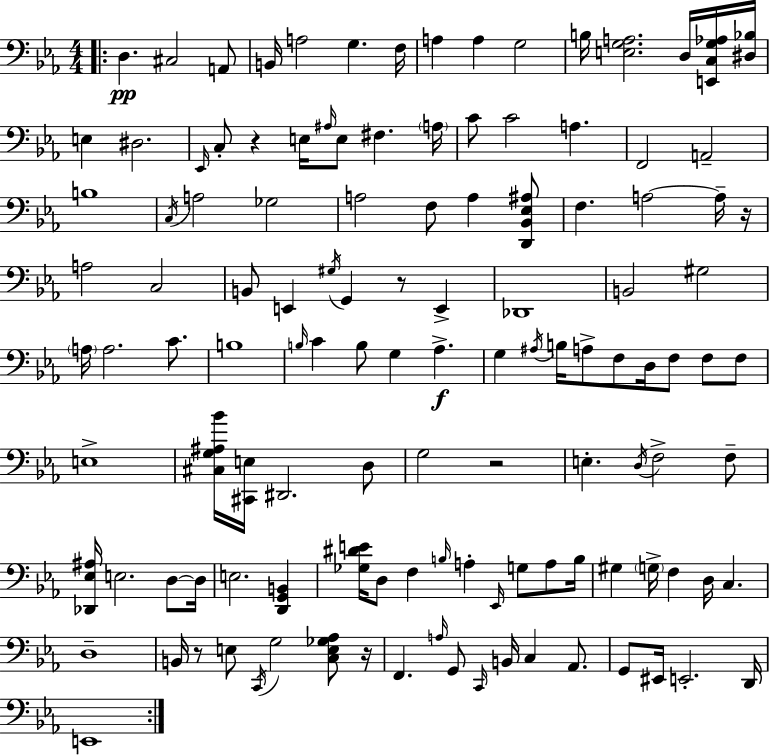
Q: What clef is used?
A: bass